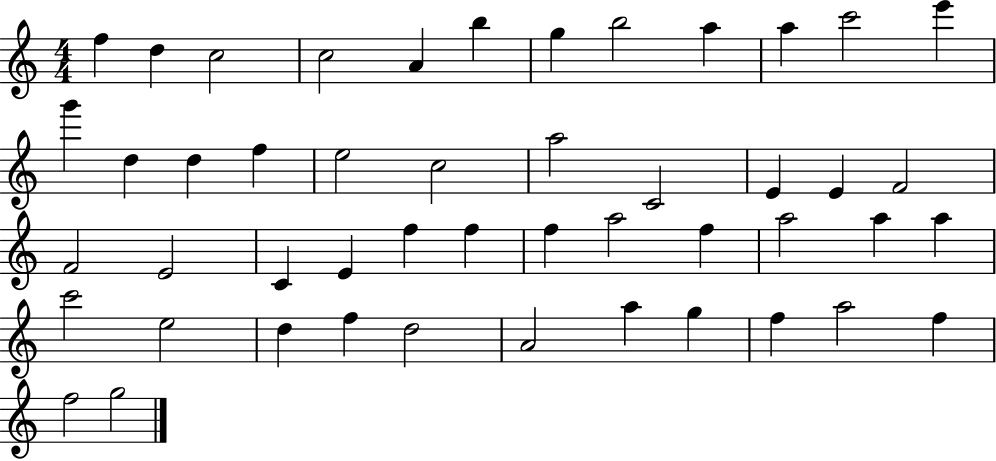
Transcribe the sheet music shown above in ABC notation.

X:1
T:
M:4/4
L:1/8
K:C
f2 d2 c4 | c4 A2 b2 | g2 b4 a2 | a2 c'4 e'2 |
g'2 d2 d2 f2 | e4 c4 | a4 C4 | E2 E2 F4 |
F4 E4 | C2 E2 f2 f2 | f2 a4 f2 | a4 a2 a2 |
c'4 e4 | d2 f2 d4 | A4 a2 g2 | f2 a4 f2 |
f4 g4 |]